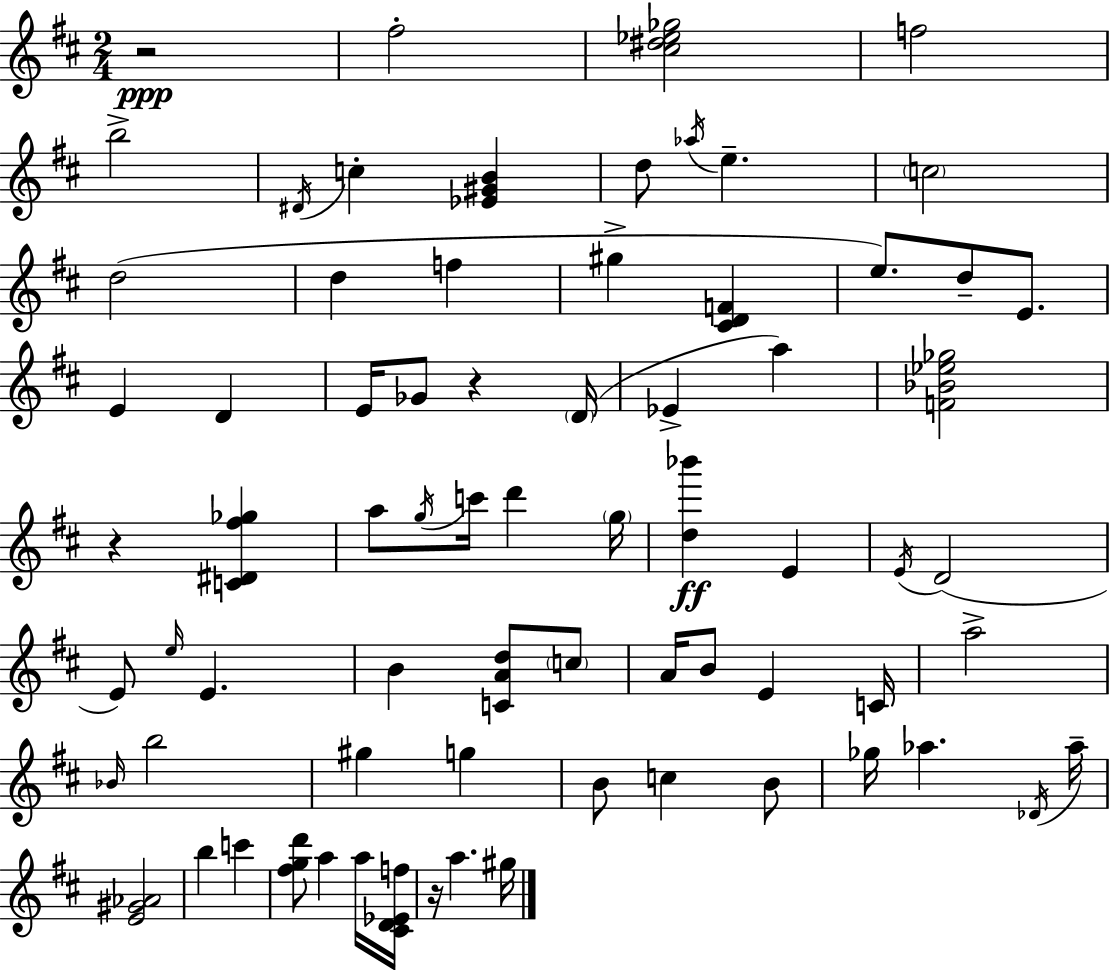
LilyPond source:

{
  \clef treble
  \numericTimeSignature
  \time 2/4
  \key d \major
  r2\ppp | fis''2-. | <cis'' dis'' ees'' ges''>2 | f''2 | \break b''2-> | \acciaccatura { dis'16 } c''4-. <ees' gis' b'>4 | d''8 \acciaccatura { aes''16 } e''4.-- | \parenthesize c''2 | \break d''2( | d''4 f''4 | gis''4-> <cis' d' f'>4 | e''8.) d''8-- e'8. | \break e'4 d'4 | e'16 ges'8 r4 \parenthesize d'16( | ees'4-> a''4) | <f' bes' ees'' ges''>2 | \break r4 <c' dis' fis'' ges''>4 | a''8 \acciaccatura { g''16 } c'''16 d'''4 \parenthesize g''16 | <d'' bes'''>4\ff e'4 | \acciaccatura { e'16 }( d'2 | \break e'8) \grace { e''16 } e'4. | b'4 <c' a' d''>8 \parenthesize c''8 | a'16 b'8 e'4 c'16 | a''2-> | \break \grace { bes'16 } b''2 | gis''4 g''4 | b'8 c''4 b'8 | ges''16 aes''4. \acciaccatura { des'16 } aes''16-- | \break <e' gis' aes'>2 | b''4 c'''4 | <fis'' g'' d'''>8 a''4 a''16 <cis' d' ees' f''>16 | r16 a''4. gis''16 | \break \bar "|."
}